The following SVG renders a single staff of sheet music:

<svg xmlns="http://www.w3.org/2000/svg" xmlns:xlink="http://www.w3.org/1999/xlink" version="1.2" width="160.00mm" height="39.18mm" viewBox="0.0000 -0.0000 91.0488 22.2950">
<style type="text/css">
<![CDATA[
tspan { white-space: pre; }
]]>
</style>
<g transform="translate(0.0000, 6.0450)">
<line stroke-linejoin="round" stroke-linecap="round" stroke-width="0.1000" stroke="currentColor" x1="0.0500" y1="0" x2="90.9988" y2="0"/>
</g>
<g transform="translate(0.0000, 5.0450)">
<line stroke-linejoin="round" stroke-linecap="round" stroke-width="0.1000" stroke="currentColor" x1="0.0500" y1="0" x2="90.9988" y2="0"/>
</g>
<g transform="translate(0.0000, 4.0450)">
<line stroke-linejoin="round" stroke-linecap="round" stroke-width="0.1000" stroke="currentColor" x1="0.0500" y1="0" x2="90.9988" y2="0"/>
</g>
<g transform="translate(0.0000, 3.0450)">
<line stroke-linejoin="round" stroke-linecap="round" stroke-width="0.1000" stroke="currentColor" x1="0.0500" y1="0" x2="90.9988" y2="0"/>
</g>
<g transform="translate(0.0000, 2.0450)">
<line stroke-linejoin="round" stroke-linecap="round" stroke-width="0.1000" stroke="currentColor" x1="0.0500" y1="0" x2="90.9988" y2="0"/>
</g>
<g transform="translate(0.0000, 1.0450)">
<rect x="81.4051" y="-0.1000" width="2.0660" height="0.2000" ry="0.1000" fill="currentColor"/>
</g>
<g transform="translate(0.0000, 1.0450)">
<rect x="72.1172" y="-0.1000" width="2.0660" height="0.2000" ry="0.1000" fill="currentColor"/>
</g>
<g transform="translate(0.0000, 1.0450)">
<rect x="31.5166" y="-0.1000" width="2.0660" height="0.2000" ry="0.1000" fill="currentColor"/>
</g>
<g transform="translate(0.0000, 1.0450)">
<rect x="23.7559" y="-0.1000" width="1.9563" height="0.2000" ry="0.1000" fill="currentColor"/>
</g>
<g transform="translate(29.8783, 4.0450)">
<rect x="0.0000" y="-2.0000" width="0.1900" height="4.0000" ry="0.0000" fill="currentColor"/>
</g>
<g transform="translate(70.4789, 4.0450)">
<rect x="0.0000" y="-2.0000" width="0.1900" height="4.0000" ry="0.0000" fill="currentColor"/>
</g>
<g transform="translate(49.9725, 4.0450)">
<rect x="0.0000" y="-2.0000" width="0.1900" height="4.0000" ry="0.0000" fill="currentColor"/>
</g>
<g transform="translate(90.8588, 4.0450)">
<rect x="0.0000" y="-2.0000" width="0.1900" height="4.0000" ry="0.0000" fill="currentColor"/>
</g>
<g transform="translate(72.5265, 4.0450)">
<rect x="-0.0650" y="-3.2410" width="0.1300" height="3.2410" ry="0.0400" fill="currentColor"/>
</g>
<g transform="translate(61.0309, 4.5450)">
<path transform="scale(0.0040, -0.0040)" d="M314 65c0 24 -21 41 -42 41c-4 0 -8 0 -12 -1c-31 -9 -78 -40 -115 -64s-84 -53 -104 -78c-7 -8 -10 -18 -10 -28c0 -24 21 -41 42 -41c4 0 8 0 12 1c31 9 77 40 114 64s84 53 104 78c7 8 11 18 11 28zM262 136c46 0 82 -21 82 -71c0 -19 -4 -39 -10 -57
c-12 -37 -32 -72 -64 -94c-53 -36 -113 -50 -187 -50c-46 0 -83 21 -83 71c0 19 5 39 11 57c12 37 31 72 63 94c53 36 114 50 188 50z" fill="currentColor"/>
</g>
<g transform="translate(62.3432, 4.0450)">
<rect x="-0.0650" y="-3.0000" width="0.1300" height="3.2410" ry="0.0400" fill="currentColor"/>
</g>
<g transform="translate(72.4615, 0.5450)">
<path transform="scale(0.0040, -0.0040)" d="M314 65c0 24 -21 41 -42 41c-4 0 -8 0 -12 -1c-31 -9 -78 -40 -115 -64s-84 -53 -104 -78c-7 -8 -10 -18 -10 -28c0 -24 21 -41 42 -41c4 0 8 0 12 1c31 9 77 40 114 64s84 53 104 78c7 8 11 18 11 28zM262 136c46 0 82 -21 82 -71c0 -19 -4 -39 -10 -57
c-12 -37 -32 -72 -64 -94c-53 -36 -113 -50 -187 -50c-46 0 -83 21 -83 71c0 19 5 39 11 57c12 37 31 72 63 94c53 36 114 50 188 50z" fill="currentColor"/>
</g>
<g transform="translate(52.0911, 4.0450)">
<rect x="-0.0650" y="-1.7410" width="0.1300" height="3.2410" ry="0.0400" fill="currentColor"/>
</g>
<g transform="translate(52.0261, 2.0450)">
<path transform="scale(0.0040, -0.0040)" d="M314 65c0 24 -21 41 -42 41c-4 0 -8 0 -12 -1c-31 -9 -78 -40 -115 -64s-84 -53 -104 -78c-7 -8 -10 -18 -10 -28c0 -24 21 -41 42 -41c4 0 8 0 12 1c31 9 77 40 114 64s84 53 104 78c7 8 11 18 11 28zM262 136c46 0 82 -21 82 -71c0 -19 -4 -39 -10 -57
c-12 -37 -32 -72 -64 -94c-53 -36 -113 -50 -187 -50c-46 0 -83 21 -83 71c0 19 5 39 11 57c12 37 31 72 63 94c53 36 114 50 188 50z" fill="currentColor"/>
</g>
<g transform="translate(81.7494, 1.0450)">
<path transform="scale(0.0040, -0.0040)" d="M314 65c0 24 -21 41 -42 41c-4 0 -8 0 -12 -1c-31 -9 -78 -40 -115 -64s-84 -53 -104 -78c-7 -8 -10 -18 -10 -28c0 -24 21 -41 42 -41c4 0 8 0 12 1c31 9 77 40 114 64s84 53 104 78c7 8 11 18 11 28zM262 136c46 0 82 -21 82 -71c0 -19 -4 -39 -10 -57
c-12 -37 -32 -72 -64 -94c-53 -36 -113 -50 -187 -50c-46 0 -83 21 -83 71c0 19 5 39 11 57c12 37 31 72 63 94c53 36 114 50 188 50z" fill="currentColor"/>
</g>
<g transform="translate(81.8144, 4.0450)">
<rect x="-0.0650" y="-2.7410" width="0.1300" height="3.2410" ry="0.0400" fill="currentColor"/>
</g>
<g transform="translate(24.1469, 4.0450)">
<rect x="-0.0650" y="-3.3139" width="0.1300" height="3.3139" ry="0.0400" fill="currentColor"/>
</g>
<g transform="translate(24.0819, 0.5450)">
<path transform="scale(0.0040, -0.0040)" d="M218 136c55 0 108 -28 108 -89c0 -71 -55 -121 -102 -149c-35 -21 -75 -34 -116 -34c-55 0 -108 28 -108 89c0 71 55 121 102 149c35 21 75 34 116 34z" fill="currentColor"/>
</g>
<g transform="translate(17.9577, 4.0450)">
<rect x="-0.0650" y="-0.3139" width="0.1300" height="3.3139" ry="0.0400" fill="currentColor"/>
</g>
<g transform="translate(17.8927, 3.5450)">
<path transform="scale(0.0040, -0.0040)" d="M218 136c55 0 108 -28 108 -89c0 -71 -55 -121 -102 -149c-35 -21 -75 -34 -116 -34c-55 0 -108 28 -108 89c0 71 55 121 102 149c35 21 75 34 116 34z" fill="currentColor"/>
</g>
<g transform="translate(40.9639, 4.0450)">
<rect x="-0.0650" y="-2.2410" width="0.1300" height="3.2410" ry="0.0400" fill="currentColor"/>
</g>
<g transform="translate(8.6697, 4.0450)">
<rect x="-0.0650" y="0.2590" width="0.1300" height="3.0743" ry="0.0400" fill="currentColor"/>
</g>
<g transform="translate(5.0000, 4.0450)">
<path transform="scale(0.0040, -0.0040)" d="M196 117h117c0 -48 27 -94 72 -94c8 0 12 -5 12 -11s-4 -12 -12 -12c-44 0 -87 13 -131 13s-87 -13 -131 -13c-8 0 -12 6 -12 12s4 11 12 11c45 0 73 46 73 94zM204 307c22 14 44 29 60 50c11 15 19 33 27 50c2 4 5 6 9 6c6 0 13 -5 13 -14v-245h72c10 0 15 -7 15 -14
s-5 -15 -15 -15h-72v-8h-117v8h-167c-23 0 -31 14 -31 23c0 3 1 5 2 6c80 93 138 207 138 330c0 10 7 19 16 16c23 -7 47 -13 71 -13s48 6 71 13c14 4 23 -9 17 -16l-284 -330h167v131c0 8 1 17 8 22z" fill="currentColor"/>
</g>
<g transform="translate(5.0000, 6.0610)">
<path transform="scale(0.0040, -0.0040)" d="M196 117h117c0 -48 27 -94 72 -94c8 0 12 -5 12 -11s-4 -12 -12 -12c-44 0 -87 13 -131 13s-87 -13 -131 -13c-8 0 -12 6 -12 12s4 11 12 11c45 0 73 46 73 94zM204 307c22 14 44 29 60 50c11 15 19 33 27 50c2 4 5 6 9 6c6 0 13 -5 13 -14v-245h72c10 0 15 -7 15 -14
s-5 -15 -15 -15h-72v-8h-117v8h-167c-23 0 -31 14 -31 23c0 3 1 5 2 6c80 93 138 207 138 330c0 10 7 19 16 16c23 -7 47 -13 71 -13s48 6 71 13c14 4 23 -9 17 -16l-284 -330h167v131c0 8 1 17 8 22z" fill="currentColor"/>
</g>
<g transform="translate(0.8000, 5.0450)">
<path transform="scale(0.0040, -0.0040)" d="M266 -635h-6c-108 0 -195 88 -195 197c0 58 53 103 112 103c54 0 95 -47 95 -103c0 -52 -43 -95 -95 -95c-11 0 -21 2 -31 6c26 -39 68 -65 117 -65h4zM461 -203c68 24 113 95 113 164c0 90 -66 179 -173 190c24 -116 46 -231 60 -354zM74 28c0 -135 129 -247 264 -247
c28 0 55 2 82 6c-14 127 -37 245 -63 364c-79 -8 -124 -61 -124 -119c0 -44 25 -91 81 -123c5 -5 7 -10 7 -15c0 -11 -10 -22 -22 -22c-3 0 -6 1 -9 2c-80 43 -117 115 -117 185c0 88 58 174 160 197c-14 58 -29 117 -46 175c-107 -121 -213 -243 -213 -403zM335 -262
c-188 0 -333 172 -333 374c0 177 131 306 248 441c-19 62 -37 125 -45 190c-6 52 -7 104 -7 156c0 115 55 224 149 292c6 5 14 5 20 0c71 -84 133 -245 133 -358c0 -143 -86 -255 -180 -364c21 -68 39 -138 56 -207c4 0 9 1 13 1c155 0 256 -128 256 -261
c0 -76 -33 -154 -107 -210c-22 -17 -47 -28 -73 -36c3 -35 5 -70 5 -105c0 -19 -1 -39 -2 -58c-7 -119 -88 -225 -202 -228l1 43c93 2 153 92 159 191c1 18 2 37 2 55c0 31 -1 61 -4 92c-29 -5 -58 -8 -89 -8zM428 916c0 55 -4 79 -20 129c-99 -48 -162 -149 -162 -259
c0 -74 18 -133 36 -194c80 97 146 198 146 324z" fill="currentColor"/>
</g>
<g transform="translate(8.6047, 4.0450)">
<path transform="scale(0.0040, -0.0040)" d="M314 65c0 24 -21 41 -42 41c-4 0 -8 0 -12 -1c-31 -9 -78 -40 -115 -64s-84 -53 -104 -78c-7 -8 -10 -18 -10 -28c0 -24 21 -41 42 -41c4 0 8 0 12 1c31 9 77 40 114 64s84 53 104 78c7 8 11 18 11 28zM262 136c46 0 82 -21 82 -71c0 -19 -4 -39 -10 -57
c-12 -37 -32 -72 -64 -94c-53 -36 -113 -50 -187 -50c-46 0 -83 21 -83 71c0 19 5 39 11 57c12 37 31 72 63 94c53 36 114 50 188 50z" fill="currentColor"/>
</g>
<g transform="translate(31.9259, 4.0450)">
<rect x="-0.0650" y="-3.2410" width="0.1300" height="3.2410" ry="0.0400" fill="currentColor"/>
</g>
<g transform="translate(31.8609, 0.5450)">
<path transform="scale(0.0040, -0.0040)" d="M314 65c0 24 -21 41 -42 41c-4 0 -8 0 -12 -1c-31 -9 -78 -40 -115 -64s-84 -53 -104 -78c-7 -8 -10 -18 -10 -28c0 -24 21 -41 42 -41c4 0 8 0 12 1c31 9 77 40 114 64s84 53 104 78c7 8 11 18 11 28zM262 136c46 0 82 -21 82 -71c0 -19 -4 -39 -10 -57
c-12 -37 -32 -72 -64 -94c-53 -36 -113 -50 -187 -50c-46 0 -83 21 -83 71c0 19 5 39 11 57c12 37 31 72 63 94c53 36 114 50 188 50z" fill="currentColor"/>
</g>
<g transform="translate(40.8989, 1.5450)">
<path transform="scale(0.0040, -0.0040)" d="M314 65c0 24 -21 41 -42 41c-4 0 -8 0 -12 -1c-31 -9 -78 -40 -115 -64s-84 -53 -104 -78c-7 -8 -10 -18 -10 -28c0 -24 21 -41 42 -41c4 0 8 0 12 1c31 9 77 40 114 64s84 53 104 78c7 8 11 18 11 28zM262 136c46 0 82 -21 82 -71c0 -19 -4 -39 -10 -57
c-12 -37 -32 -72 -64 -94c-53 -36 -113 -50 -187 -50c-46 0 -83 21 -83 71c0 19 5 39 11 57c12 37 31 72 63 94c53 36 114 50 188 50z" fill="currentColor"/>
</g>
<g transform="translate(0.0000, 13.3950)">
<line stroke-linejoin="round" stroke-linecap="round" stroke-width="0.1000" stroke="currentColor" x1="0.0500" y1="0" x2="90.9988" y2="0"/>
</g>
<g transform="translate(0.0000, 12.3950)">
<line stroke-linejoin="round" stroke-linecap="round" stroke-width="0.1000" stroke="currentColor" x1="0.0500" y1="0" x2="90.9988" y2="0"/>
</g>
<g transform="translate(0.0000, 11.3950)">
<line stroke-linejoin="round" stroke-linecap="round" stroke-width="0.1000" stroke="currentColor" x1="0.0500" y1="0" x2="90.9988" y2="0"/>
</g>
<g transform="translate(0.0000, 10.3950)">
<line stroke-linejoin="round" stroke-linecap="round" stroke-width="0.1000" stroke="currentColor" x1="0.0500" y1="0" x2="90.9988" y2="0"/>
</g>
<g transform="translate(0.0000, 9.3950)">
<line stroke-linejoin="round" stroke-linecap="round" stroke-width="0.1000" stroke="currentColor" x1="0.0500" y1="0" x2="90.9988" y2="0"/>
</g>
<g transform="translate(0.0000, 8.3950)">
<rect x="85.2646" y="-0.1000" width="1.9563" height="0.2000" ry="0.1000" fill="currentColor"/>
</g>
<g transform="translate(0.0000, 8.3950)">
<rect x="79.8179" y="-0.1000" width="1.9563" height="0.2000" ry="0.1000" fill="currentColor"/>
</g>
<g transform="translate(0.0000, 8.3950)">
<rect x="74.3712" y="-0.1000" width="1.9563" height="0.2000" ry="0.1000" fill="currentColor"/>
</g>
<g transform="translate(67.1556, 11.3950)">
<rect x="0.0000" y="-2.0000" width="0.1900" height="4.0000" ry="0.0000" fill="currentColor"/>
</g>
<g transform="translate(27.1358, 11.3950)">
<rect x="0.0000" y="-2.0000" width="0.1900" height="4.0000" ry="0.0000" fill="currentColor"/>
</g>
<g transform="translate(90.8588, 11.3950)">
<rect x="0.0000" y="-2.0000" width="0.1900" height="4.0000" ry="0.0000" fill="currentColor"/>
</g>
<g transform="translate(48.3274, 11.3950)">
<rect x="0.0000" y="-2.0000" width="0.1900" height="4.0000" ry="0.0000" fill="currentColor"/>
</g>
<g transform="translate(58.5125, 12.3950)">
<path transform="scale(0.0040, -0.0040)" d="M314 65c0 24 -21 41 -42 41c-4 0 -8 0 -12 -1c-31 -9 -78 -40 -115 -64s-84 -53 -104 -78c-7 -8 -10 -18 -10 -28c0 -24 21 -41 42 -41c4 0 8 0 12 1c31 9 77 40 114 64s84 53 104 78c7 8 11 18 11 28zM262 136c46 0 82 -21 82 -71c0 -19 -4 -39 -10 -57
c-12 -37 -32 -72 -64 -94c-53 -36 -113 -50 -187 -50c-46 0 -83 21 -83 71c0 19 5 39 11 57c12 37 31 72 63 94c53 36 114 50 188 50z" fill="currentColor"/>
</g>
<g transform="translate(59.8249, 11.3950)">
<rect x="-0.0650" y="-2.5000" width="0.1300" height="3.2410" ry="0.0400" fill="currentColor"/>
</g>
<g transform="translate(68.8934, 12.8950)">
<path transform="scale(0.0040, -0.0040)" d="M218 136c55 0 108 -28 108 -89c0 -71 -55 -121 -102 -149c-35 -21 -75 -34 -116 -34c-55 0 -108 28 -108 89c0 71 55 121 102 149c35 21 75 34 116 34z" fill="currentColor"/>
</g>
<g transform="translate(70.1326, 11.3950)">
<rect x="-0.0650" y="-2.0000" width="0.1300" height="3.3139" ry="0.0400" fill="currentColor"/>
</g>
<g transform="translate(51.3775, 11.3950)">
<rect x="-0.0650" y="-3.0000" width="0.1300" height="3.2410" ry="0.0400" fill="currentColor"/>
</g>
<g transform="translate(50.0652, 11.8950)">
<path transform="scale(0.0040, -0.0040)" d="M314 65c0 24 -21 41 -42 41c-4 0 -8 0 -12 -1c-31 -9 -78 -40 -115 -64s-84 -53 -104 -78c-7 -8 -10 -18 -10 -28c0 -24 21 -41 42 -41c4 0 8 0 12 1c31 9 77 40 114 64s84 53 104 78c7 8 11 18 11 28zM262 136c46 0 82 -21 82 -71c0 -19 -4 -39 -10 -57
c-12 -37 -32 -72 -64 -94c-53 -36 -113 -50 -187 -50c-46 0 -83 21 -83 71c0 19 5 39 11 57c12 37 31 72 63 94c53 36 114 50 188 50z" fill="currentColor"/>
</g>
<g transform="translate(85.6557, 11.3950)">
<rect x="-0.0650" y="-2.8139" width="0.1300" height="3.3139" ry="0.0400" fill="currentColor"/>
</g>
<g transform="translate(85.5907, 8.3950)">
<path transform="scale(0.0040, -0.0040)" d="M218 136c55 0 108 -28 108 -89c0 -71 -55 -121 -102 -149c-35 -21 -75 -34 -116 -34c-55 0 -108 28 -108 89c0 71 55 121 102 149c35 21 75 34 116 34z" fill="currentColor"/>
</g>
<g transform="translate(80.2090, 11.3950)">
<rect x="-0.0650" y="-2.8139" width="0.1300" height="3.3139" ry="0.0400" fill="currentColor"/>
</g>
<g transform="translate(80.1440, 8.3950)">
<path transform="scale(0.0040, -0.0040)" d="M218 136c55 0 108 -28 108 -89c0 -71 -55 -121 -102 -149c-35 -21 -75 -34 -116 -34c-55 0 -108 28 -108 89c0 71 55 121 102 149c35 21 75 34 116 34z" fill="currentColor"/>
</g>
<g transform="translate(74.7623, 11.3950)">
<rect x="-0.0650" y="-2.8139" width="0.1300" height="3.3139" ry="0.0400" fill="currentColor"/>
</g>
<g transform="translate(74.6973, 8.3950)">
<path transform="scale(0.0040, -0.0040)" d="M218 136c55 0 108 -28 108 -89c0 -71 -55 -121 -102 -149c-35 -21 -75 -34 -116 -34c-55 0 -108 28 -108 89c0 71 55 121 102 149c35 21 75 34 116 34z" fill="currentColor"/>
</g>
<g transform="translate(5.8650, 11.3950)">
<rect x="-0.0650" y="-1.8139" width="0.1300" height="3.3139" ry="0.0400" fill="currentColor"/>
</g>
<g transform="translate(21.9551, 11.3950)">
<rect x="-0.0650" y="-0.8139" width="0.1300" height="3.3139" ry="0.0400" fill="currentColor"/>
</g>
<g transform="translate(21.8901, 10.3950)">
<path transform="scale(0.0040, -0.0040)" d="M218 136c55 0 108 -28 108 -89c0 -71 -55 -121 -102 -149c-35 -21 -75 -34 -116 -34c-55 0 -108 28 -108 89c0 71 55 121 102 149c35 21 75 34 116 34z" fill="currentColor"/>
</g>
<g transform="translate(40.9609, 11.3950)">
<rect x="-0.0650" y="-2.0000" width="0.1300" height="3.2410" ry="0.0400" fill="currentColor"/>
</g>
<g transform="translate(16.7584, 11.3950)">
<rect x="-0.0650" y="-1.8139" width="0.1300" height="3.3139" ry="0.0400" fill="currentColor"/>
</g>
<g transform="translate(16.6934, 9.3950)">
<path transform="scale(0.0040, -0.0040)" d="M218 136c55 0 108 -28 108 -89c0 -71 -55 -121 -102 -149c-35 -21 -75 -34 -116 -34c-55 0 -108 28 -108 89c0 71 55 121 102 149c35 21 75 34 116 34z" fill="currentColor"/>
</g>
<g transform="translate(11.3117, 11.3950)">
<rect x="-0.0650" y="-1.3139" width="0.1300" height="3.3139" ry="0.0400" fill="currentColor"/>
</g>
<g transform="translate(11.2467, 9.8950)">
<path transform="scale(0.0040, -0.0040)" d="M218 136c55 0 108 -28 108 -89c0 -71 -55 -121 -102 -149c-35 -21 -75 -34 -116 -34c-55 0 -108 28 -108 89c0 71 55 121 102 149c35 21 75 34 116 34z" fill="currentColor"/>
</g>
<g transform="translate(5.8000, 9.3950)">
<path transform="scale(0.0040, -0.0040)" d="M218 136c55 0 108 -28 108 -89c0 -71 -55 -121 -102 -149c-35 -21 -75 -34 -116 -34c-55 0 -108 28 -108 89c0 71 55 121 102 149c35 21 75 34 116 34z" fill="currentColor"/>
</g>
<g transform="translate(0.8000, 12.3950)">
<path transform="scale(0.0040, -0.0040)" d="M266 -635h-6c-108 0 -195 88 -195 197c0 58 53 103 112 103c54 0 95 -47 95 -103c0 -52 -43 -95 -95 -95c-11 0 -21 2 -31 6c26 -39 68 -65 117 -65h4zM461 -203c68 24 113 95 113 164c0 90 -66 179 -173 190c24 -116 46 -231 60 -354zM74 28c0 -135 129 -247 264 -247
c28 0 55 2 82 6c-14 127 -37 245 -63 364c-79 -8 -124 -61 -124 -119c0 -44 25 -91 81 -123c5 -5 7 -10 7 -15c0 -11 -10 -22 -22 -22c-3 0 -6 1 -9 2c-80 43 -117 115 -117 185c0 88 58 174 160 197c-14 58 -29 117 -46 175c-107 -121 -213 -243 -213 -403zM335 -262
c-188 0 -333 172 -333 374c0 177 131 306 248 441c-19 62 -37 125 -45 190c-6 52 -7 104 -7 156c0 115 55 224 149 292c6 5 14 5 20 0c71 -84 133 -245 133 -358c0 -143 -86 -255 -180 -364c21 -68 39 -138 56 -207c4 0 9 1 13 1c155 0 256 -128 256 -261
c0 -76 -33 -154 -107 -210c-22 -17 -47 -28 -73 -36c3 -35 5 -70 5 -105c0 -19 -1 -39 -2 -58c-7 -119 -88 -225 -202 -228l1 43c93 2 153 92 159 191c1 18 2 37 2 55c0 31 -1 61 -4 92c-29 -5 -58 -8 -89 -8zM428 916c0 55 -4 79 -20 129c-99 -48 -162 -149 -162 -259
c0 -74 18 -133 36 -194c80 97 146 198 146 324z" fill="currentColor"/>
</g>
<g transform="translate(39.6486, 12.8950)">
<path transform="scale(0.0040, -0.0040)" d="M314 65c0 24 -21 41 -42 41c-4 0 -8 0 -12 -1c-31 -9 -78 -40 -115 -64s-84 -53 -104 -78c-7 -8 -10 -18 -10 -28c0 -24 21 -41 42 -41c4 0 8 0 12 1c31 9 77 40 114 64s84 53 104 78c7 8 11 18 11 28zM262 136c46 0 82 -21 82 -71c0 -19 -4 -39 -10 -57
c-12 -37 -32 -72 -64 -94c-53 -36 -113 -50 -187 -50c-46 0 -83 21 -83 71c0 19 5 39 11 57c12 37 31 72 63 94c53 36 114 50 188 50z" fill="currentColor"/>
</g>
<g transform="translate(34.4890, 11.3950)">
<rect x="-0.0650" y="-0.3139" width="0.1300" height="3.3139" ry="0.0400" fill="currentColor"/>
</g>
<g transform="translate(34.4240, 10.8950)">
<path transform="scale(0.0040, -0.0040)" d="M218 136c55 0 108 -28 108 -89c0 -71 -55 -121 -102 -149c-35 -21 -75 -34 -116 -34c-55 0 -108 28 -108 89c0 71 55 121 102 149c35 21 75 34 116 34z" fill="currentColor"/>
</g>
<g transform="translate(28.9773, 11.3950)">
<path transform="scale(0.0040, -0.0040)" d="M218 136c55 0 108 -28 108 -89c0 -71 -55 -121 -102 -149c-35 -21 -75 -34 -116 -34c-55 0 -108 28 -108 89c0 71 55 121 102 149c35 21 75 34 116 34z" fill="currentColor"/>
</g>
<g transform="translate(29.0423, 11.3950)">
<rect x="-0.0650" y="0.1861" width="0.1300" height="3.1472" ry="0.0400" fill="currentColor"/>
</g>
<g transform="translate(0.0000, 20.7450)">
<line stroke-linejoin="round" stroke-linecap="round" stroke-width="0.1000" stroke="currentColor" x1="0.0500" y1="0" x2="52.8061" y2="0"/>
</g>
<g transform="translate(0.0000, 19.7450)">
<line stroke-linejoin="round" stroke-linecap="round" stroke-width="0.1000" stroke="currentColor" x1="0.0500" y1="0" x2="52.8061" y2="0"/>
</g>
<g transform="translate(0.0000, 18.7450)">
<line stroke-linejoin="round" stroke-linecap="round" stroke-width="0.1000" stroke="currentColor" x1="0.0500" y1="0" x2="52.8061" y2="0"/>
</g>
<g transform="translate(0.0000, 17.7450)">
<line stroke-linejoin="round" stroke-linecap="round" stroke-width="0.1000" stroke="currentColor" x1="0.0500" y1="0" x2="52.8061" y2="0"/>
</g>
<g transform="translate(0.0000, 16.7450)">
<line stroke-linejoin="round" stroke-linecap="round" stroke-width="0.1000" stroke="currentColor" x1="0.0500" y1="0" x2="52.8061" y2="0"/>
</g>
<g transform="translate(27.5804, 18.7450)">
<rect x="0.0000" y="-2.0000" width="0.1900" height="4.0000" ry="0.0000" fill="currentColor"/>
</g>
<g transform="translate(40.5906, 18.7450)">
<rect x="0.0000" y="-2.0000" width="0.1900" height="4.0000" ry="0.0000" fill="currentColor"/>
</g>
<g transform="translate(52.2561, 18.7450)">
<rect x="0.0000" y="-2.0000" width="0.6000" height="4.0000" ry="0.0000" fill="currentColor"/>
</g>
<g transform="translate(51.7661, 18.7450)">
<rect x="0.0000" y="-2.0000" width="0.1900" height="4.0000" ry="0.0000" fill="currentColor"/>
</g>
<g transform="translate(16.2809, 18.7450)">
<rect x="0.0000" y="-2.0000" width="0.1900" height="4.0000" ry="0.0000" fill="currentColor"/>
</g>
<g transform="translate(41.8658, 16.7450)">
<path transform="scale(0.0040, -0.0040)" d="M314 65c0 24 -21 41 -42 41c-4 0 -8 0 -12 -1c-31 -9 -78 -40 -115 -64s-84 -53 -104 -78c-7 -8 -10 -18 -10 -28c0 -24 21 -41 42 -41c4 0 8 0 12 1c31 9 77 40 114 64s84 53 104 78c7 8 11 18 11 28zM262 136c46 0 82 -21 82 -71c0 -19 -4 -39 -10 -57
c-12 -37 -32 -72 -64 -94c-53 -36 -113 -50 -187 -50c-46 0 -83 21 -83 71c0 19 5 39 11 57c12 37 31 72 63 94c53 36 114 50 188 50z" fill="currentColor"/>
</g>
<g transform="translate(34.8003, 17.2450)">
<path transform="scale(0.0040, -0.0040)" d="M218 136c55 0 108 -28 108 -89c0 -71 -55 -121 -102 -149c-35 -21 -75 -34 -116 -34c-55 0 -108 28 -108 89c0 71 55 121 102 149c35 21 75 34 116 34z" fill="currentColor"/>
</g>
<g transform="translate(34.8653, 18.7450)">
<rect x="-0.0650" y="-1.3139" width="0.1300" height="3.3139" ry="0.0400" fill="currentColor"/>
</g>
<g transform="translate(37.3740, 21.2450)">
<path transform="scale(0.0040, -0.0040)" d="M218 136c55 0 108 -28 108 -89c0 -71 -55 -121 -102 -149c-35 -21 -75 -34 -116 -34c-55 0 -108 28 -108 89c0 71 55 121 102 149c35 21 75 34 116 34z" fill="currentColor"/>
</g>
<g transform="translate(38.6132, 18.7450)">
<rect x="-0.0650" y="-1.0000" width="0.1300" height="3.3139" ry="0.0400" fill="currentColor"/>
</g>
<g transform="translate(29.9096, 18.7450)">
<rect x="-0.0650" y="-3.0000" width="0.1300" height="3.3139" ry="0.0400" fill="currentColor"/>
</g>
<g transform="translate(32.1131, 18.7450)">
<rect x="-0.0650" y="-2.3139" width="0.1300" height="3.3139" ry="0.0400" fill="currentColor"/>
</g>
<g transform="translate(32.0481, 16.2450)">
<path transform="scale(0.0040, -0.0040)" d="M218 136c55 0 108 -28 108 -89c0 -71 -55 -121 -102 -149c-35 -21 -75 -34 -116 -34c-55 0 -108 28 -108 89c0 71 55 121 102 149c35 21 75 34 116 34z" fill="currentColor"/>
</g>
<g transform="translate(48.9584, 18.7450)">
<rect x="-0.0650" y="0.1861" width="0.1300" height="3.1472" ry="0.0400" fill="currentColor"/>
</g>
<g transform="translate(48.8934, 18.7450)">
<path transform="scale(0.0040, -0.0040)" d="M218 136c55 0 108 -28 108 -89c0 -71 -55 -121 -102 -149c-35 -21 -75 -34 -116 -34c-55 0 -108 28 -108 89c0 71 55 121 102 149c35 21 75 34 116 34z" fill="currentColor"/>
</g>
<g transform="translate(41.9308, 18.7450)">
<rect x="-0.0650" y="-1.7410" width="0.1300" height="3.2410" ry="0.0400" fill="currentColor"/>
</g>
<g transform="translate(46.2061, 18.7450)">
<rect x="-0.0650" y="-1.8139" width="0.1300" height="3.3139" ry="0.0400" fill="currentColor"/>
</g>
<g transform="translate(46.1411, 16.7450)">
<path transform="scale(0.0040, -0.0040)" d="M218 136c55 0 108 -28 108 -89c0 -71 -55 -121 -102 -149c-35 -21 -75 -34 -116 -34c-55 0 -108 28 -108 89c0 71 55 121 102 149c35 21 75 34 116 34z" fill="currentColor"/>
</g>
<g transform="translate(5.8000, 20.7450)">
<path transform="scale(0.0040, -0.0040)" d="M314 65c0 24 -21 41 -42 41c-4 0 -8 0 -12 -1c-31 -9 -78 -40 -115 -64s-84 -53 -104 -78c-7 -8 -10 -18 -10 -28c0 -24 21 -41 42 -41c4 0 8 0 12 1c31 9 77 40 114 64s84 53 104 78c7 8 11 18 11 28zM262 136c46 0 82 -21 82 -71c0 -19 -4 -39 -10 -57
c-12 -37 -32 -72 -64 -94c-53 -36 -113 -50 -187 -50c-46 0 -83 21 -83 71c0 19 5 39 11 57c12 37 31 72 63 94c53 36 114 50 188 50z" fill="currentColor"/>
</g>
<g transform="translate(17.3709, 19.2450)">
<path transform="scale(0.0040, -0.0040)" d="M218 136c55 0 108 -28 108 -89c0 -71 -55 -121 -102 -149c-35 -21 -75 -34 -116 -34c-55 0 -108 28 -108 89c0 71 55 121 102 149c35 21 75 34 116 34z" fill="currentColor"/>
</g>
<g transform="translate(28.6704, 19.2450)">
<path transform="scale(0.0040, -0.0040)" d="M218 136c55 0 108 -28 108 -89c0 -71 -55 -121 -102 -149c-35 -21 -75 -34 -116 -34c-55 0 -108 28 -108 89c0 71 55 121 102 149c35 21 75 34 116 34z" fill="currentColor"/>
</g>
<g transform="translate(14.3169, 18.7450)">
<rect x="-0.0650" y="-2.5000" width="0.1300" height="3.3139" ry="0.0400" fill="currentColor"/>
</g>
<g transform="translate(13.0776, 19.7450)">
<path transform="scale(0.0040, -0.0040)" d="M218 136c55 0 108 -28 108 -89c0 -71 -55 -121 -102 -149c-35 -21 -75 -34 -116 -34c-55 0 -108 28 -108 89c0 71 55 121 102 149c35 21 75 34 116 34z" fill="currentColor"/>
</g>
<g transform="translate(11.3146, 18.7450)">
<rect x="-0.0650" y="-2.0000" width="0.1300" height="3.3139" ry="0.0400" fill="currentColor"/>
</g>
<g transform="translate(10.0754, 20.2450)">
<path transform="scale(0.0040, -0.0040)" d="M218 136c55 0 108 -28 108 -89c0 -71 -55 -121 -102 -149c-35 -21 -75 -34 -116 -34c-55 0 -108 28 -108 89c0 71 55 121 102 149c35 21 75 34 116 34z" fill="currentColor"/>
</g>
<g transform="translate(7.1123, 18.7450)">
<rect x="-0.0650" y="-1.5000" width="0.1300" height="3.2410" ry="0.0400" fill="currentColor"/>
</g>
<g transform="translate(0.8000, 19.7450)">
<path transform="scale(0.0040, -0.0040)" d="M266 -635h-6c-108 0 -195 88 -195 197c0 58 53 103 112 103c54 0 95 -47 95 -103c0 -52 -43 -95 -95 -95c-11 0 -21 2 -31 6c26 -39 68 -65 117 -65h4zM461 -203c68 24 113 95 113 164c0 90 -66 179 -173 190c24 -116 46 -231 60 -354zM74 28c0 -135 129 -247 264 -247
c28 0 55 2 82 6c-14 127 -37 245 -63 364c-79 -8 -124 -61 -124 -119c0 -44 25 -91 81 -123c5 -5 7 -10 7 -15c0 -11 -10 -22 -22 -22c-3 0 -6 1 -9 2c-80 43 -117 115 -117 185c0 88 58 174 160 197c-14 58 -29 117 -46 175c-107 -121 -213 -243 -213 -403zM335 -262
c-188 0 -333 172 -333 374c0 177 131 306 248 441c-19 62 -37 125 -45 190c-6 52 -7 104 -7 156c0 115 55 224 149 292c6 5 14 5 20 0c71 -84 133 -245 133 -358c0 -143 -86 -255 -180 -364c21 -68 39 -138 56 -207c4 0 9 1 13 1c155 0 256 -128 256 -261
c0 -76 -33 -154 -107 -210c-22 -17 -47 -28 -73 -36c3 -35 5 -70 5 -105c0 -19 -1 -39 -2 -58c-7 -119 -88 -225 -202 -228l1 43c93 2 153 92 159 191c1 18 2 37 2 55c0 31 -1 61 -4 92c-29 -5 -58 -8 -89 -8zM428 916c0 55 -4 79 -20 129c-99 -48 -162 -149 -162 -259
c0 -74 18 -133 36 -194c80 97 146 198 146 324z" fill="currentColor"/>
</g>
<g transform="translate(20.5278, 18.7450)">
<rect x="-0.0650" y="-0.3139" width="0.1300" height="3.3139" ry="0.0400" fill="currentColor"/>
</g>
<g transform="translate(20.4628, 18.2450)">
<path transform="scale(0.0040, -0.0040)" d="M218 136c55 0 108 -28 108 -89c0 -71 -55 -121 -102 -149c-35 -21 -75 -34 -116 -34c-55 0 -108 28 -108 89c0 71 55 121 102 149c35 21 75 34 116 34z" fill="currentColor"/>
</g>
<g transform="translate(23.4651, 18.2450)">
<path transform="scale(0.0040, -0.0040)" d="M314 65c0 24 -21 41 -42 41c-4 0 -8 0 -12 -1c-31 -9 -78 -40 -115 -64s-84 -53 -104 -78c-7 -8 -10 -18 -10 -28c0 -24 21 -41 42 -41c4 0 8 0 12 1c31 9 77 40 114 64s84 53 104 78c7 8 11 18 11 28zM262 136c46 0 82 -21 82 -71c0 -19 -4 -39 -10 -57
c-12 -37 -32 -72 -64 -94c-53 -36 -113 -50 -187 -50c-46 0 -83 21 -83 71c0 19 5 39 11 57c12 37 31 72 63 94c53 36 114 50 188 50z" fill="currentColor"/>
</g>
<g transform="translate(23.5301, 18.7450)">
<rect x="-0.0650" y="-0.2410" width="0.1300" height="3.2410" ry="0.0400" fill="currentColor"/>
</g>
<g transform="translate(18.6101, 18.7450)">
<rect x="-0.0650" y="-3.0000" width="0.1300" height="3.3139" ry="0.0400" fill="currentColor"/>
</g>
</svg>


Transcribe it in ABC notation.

X:1
T:
M:4/4
L:1/8
K:C
B4 c2 b2 | b4 g4 | f4 A4 | b4 a4 |
f2 e2 f2 d2 | B2 c2 F4 | A4 G4 | F2 a2 a2 a2 |
E4 F2 G2 | A2 c2 c4 | A2 g2 e2 D2 | f4 f2 B2 |]